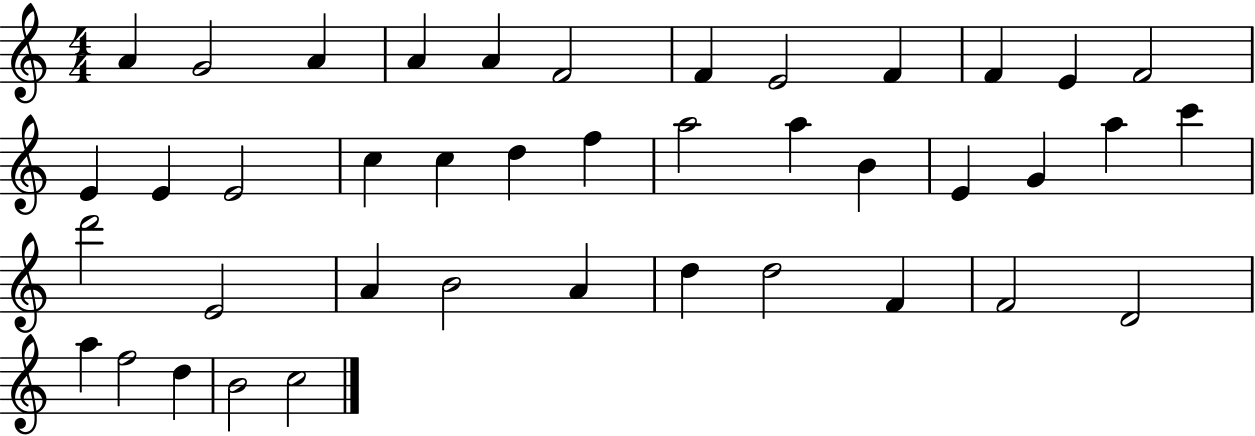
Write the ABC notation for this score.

X:1
T:
M:4/4
L:1/8
K:C
A2 G4 A2 | A2 A2 F4 | F2 E4 F2 | F2 E2 F4 |
E2 E2 E4 | c2 c2 d2 f2 | a4 a2 B2 | E2 G2 a2 c'2 |
d'4 E4 | A2 B4 A2 | d2 d4 F2 | F4 D4 |
a2 f4 d2 | B4 c4 |]